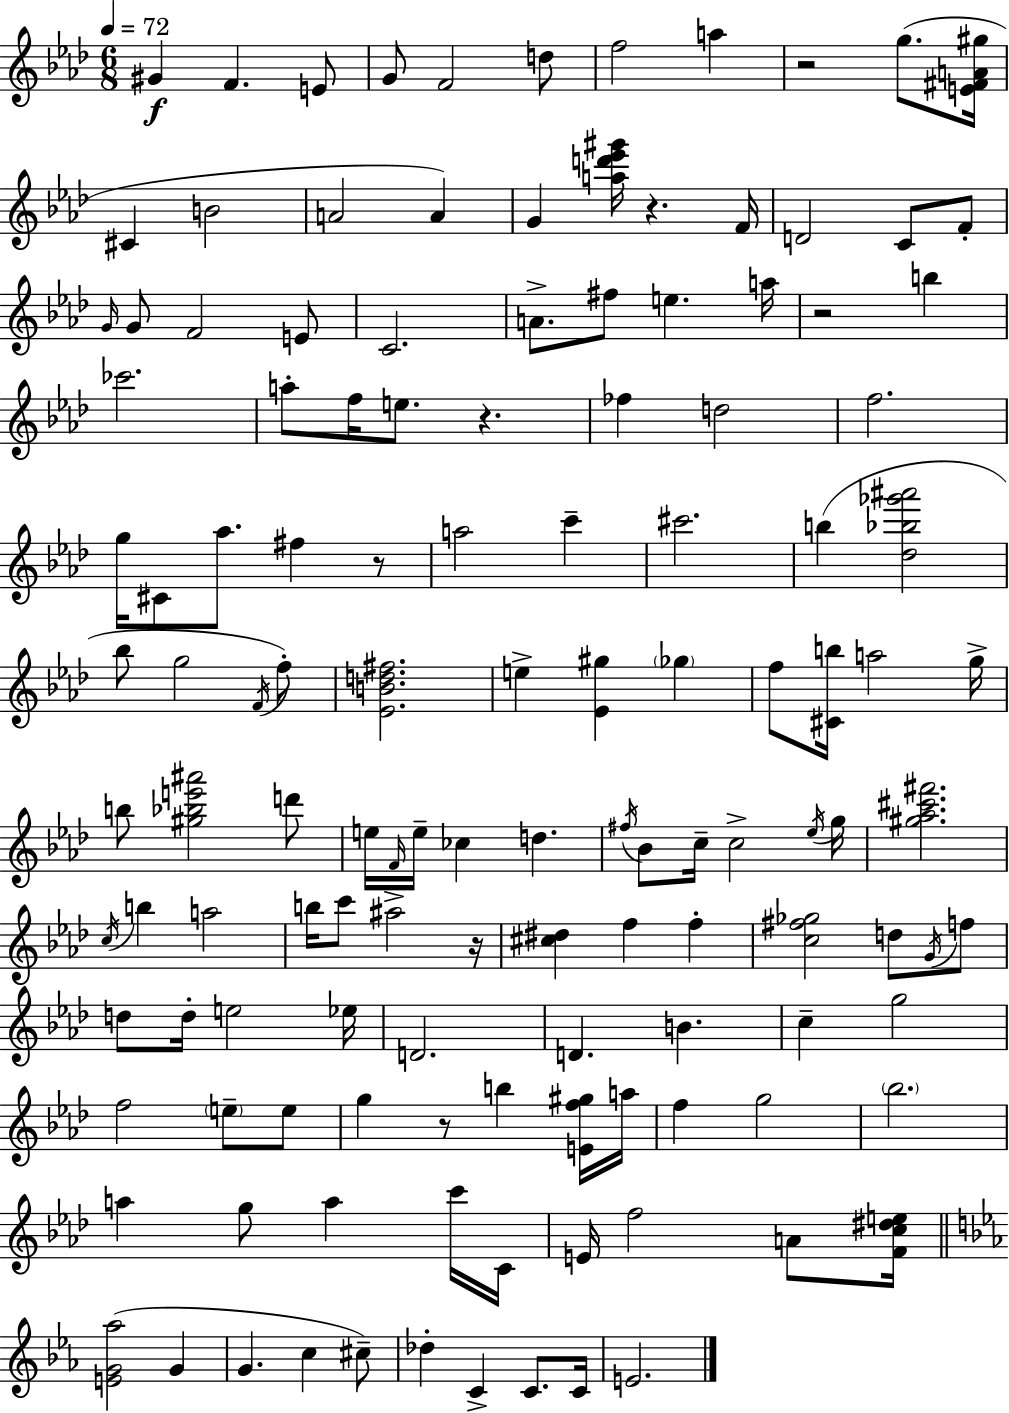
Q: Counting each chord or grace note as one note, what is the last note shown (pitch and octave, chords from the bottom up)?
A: E4